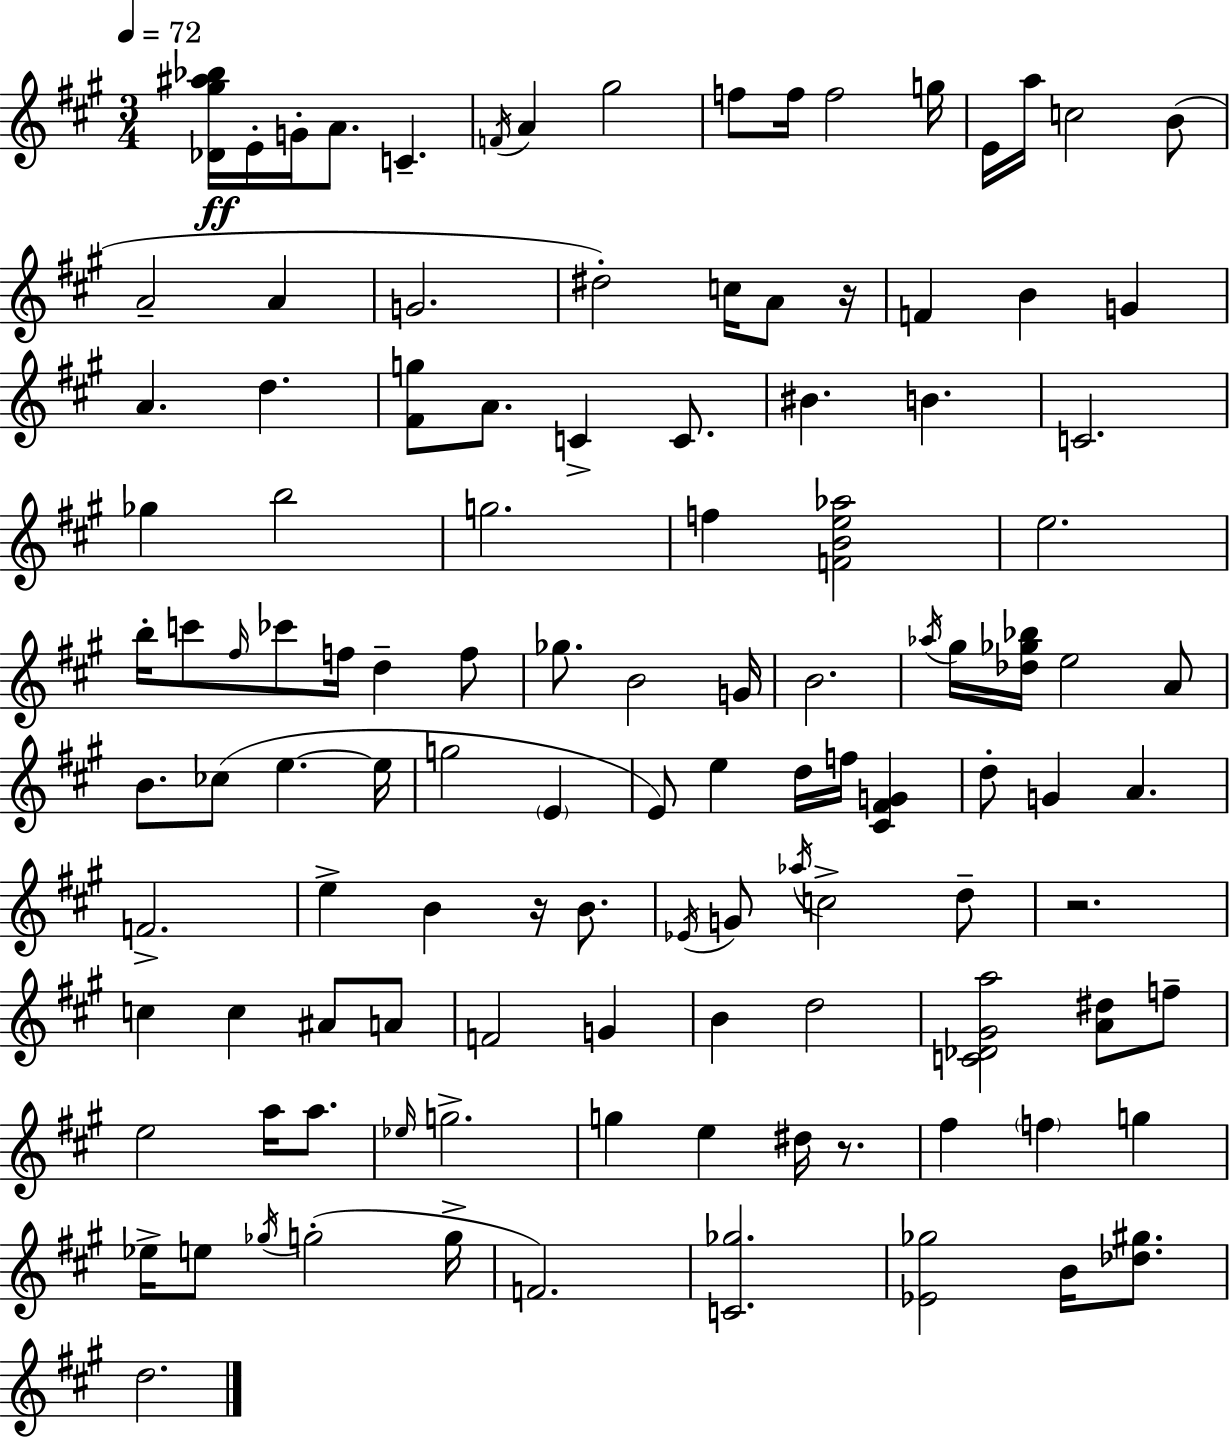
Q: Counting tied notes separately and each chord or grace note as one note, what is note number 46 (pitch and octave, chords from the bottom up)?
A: D5